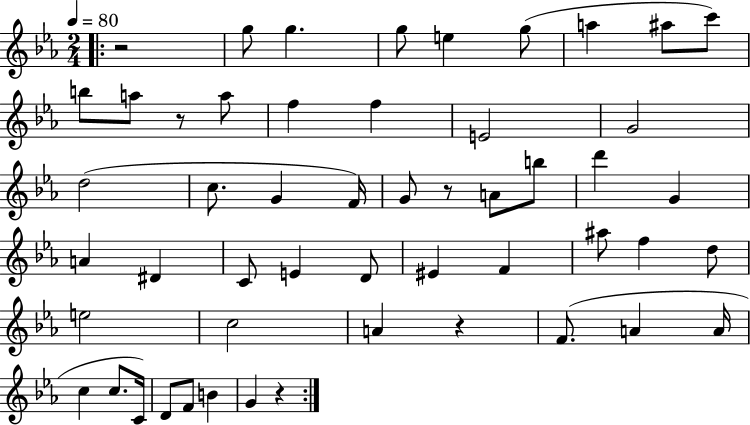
R/h G5/e G5/q. G5/e E5/q G5/e A5/q A#5/e C6/e B5/e A5/e R/e A5/e F5/q F5/q E4/h G4/h D5/h C5/e. G4/q F4/s G4/e R/e A4/e B5/e D6/q G4/q A4/q D#4/q C4/e E4/q D4/e E#4/q F4/q A#5/e F5/q D5/e E5/h C5/h A4/q R/q F4/e. A4/q A4/s C5/q C5/e. C4/s D4/e F4/e B4/q G4/q R/q